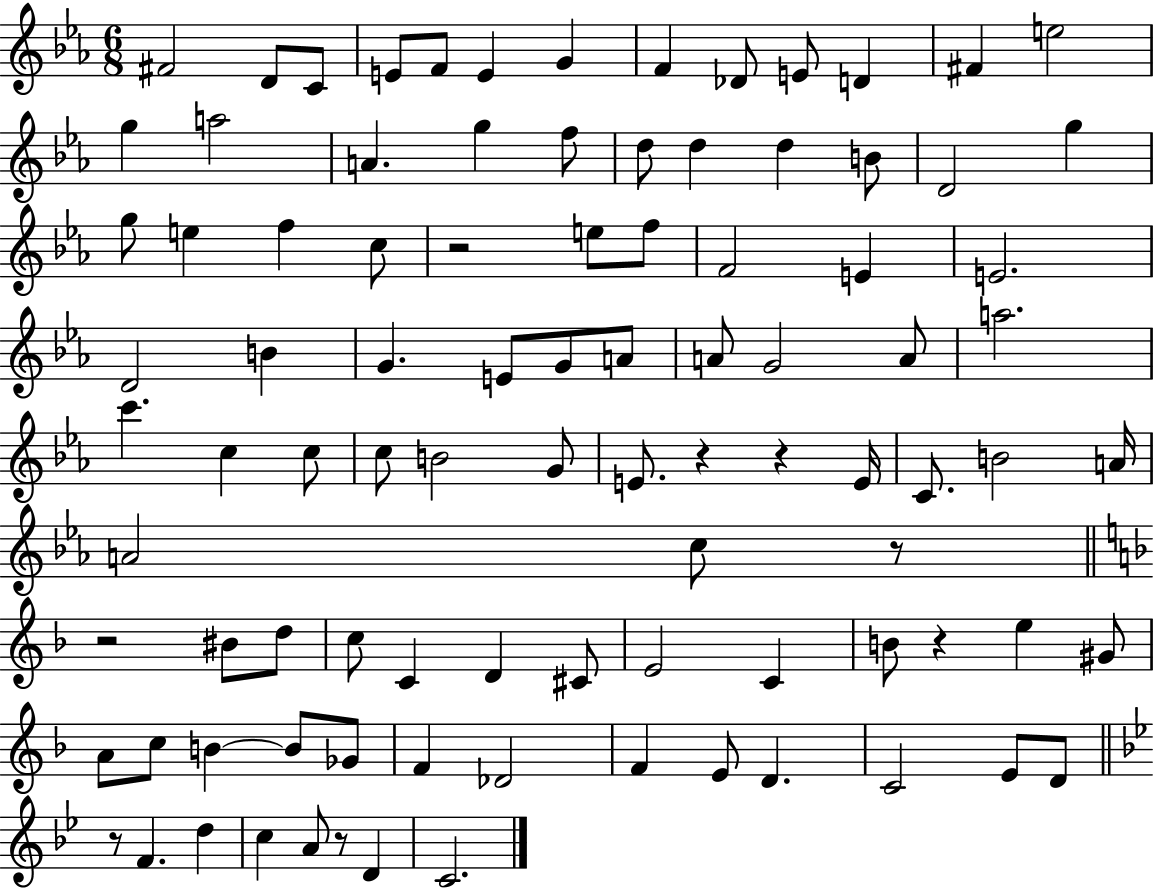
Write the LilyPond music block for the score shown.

{
  \clef treble
  \numericTimeSignature
  \time 6/8
  \key ees \major
  fis'2 d'8 c'8 | e'8 f'8 e'4 g'4 | f'4 des'8 e'8 d'4 | fis'4 e''2 | \break g''4 a''2 | a'4. g''4 f''8 | d''8 d''4 d''4 b'8 | d'2 g''4 | \break g''8 e''4 f''4 c''8 | r2 e''8 f''8 | f'2 e'4 | e'2. | \break d'2 b'4 | g'4. e'8 g'8 a'8 | a'8 g'2 a'8 | a''2. | \break c'''4. c''4 c''8 | c''8 b'2 g'8 | e'8. r4 r4 e'16 | c'8. b'2 a'16 | \break a'2 c''8 r8 | \bar "||" \break \key f \major r2 bis'8 d''8 | c''8 c'4 d'4 cis'8 | e'2 c'4 | b'8 r4 e''4 gis'8 | \break a'8 c''8 b'4~ b'8 ges'8 | f'4 des'2 | f'4 e'8 d'4. | c'2 e'8 d'8 | \break \bar "||" \break \key bes \major r8 f'4. d''4 | c''4 a'8 r8 d'4 | c'2. | \bar "|."
}